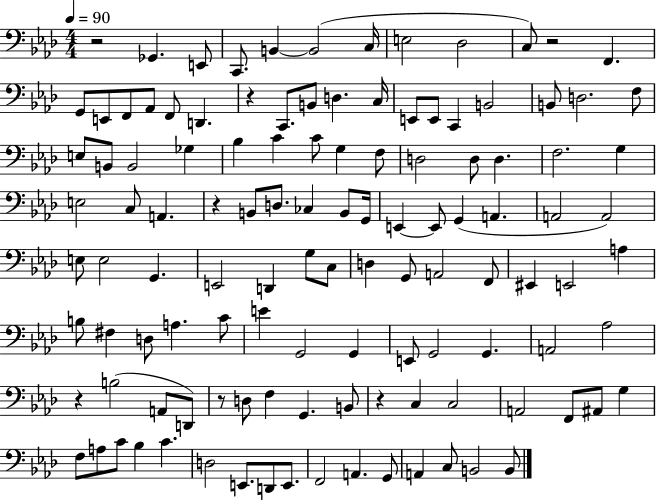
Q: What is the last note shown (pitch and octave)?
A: B2